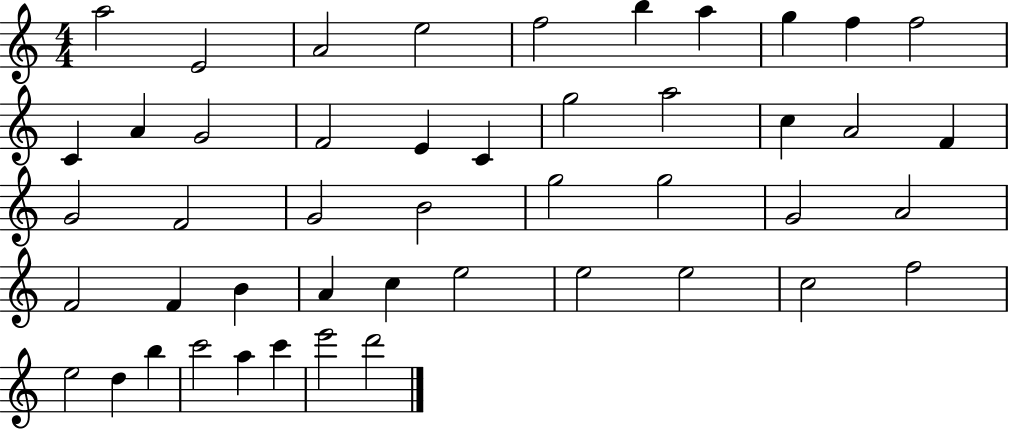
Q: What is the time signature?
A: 4/4